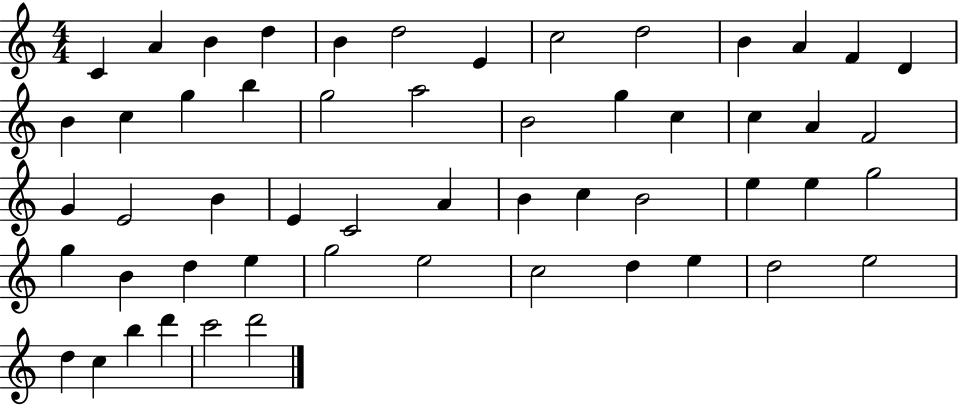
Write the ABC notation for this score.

X:1
T:
M:4/4
L:1/8
K:C
C2 A2 B2 d2 | B2 d4 E2 | c4 d4 | B2 A2 F2 D2 |
B2 c2 g2 b2 | g4 a4 | B4 g2 c2 | c2 A2 F4 |
G2 E4 B2 | E2 C4 A2 | B2 c2 B4 | e2 e2 g4 |
g2 B2 d2 e2 | g4 e4 | c4 d2 e2 | d4 e4 |
d2 c2 b2 d'2 | c'4 d'4 |]